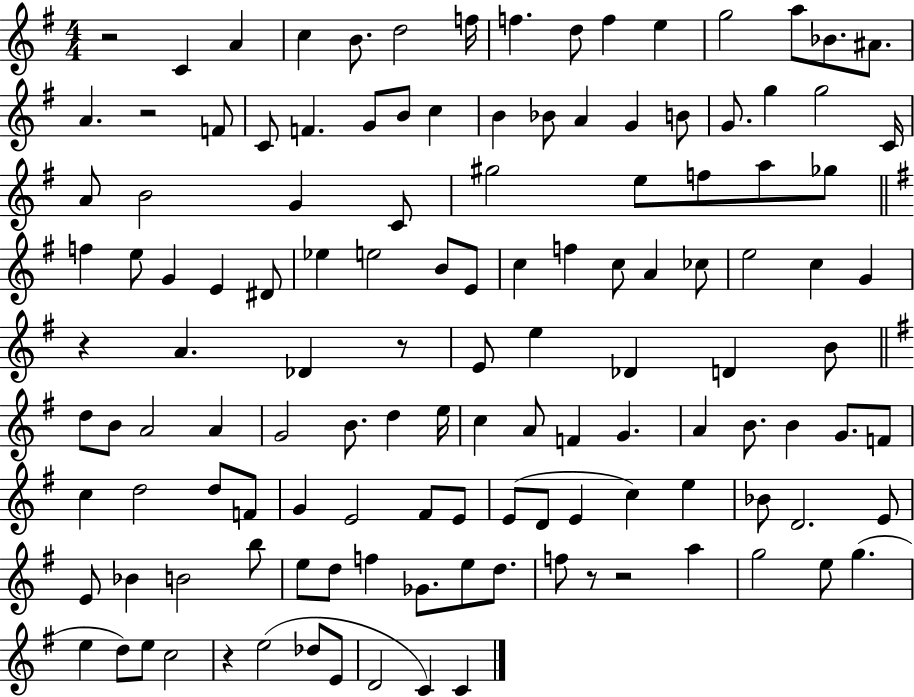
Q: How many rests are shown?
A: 7